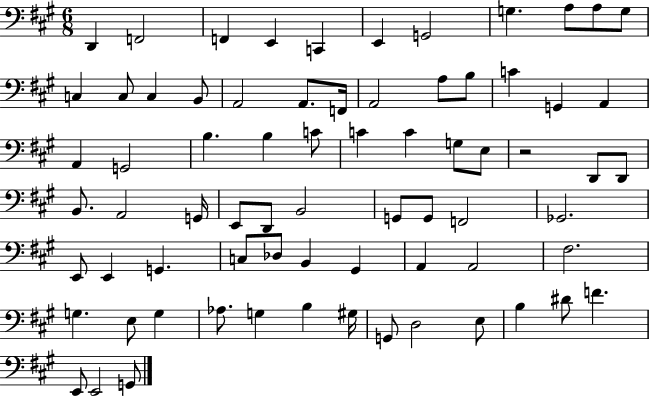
{
  \clef bass
  \numericTimeSignature
  \time 6/8
  \key a \major
  d,4 f,2 | f,4 e,4 c,4 | e,4 g,2 | g4. a8 a8 g8 | \break c4 c8 c4 b,8 | a,2 a,8. f,16 | a,2 a8 b8 | c'4 g,4 a,4 | \break a,4 g,2 | b4. b4 c'8 | c'4 c'4 g8 e8 | r2 d,8 d,8 | \break b,8. a,2 g,16 | e,8 d,8 b,2 | g,8 g,8 f,2 | ges,2. | \break e,8 e,4 g,4. | c8 des8 b,4 gis,4 | a,4 a,2 | fis2. | \break g4. e8 g4 | aes8. g4 b4 gis16 | g,8 d2 e8 | b4 dis'8 f'4. | \break e,8 e,2 g,8 | \bar "|."
}